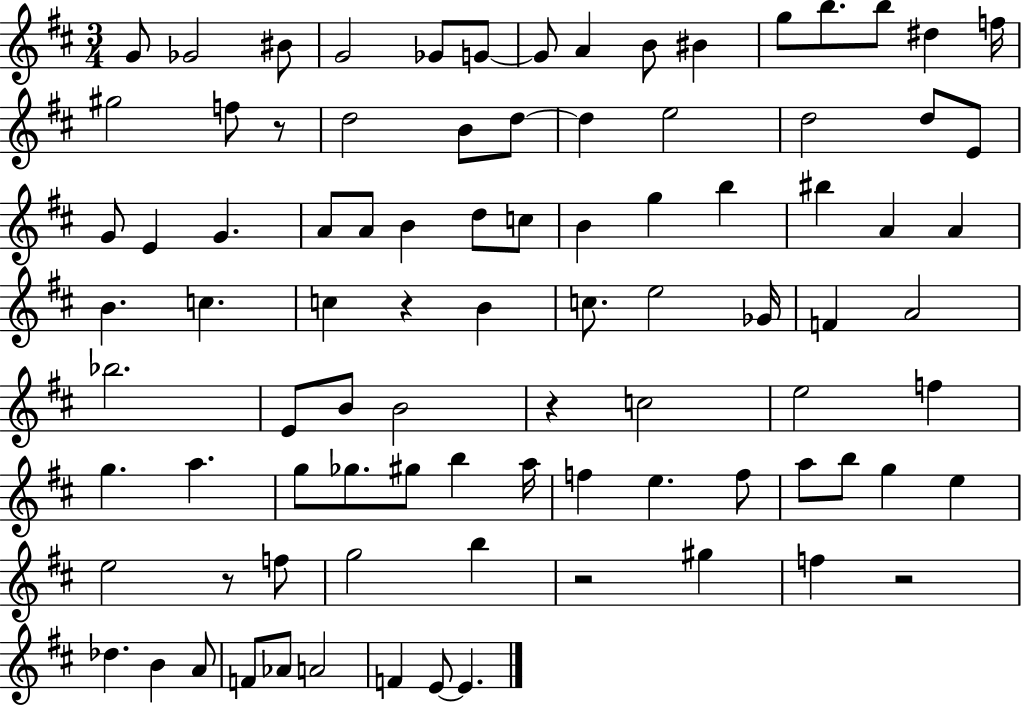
{
  \clef treble
  \numericTimeSignature
  \time 3/4
  \key d \major
  g'8 ges'2 bis'8 | g'2 ges'8 g'8~ | g'8 a'4 b'8 bis'4 | g''8 b''8. b''8 dis''4 f''16 | \break gis''2 f''8 r8 | d''2 b'8 d''8~ | d''4 e''2 | d''2 d''8 e'8 | \break g'8 e'4 g'4. | a'8 a'8 b'4 d''8 c''8 | b'4 g''4 b''4 | bis''4 a'4 a'4 | \break b'4. c''4. | c''4 r4 b'4 | c''8. e''2 ges'16 | f'4 a'2 | \break bes''2. | e'8 b'8 b'2 | r4 c''2 | e''2 f''4 | \break g''4. a''4. | g''8 ges''8. gis''8 b''4 a''16 | f''4 e''4. f''8 | a''8 b''8 g''4 e''4 | \break e''2 r8 f''8 | g''2 b''4 | r2 gis''4 | f''4 r2 | \break des''4. b'4 a'8 | f'8 aes'8 a'2 | f'4 e'8~ e'4. | \bar "|."
}